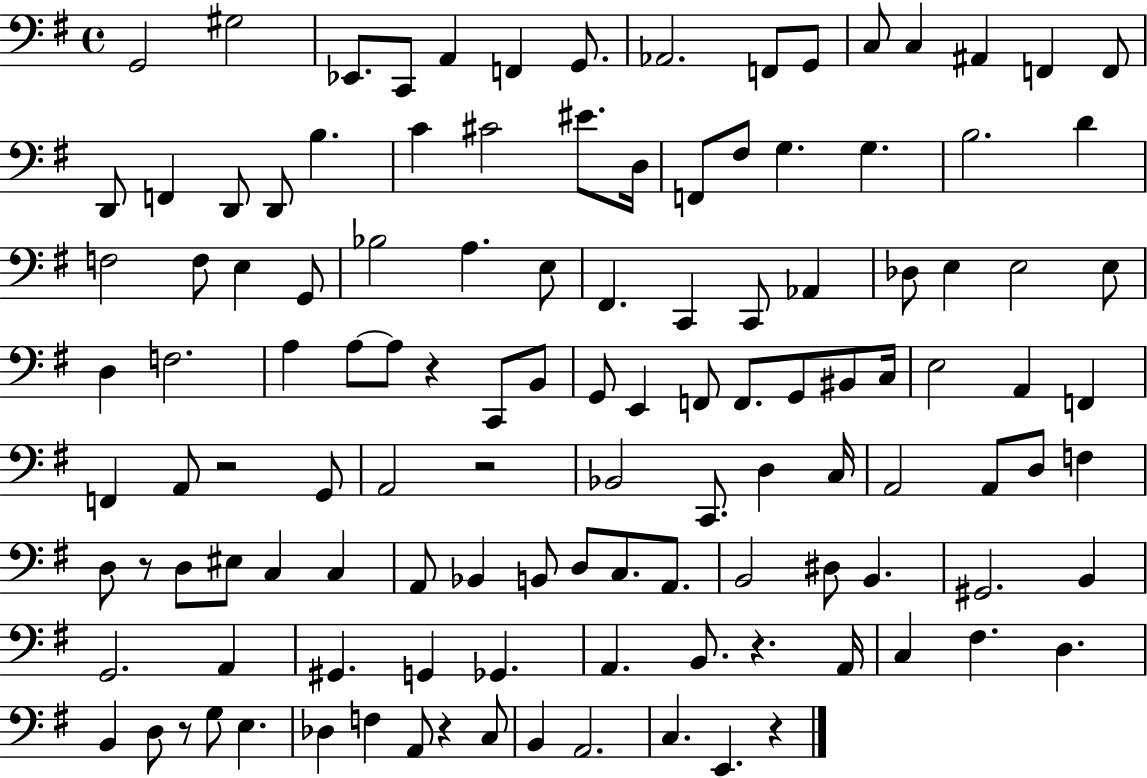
G2/h G#3/h Eb2/e. C2/e A2/q F2/q G2/e. Ab2/h. F2/e G2/e C3/e C3/q A#2/q F2/q F2/e D2/e F2/q D2/e D2/e B3/q. C4/q C#4/h E#4/e. D3/s F2/e F#3/e G3/q. G3/q. B3/h. D4/q F3/h F3/e E3/q G2/e Bb3/h A3/q. E3/e F#2/q. C2/q C2/e Ab2/q Db3/e E3/q E3/h E3/e D3/q F3/h. A3/q A3/e A3/e R/q C2/e B2/e G2/e E2/q F2/e F2/e. G2/e B#2/e C3/s E3/h A2/q F2/q F2/q A2/e R/h G2/e A2/h R/h Bb2/h C2/e. D3/q C3/s A2/h A2/e D3/e F3/q D3/e R/e D3/e E#3/e C3/q C3/q A2/e Bb2/q B2/e D3/e C3/e. A2/e. B2/h D#3/e B2/q. G#2/h. B2/q G2/h. A2/q G#2/q. G2/q Gb2/q. A2/q. B2/e. R/q. A2/s C3/q F#3/q. D3/q. B2/q D3/e R/e G3/e E3/q. Db3/q F3/q A2/e R/q C3/e B2/q A2/h. C3/q. E2/q. R/q